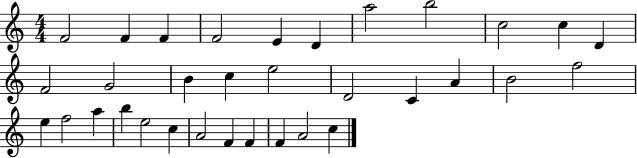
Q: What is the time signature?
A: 4/4